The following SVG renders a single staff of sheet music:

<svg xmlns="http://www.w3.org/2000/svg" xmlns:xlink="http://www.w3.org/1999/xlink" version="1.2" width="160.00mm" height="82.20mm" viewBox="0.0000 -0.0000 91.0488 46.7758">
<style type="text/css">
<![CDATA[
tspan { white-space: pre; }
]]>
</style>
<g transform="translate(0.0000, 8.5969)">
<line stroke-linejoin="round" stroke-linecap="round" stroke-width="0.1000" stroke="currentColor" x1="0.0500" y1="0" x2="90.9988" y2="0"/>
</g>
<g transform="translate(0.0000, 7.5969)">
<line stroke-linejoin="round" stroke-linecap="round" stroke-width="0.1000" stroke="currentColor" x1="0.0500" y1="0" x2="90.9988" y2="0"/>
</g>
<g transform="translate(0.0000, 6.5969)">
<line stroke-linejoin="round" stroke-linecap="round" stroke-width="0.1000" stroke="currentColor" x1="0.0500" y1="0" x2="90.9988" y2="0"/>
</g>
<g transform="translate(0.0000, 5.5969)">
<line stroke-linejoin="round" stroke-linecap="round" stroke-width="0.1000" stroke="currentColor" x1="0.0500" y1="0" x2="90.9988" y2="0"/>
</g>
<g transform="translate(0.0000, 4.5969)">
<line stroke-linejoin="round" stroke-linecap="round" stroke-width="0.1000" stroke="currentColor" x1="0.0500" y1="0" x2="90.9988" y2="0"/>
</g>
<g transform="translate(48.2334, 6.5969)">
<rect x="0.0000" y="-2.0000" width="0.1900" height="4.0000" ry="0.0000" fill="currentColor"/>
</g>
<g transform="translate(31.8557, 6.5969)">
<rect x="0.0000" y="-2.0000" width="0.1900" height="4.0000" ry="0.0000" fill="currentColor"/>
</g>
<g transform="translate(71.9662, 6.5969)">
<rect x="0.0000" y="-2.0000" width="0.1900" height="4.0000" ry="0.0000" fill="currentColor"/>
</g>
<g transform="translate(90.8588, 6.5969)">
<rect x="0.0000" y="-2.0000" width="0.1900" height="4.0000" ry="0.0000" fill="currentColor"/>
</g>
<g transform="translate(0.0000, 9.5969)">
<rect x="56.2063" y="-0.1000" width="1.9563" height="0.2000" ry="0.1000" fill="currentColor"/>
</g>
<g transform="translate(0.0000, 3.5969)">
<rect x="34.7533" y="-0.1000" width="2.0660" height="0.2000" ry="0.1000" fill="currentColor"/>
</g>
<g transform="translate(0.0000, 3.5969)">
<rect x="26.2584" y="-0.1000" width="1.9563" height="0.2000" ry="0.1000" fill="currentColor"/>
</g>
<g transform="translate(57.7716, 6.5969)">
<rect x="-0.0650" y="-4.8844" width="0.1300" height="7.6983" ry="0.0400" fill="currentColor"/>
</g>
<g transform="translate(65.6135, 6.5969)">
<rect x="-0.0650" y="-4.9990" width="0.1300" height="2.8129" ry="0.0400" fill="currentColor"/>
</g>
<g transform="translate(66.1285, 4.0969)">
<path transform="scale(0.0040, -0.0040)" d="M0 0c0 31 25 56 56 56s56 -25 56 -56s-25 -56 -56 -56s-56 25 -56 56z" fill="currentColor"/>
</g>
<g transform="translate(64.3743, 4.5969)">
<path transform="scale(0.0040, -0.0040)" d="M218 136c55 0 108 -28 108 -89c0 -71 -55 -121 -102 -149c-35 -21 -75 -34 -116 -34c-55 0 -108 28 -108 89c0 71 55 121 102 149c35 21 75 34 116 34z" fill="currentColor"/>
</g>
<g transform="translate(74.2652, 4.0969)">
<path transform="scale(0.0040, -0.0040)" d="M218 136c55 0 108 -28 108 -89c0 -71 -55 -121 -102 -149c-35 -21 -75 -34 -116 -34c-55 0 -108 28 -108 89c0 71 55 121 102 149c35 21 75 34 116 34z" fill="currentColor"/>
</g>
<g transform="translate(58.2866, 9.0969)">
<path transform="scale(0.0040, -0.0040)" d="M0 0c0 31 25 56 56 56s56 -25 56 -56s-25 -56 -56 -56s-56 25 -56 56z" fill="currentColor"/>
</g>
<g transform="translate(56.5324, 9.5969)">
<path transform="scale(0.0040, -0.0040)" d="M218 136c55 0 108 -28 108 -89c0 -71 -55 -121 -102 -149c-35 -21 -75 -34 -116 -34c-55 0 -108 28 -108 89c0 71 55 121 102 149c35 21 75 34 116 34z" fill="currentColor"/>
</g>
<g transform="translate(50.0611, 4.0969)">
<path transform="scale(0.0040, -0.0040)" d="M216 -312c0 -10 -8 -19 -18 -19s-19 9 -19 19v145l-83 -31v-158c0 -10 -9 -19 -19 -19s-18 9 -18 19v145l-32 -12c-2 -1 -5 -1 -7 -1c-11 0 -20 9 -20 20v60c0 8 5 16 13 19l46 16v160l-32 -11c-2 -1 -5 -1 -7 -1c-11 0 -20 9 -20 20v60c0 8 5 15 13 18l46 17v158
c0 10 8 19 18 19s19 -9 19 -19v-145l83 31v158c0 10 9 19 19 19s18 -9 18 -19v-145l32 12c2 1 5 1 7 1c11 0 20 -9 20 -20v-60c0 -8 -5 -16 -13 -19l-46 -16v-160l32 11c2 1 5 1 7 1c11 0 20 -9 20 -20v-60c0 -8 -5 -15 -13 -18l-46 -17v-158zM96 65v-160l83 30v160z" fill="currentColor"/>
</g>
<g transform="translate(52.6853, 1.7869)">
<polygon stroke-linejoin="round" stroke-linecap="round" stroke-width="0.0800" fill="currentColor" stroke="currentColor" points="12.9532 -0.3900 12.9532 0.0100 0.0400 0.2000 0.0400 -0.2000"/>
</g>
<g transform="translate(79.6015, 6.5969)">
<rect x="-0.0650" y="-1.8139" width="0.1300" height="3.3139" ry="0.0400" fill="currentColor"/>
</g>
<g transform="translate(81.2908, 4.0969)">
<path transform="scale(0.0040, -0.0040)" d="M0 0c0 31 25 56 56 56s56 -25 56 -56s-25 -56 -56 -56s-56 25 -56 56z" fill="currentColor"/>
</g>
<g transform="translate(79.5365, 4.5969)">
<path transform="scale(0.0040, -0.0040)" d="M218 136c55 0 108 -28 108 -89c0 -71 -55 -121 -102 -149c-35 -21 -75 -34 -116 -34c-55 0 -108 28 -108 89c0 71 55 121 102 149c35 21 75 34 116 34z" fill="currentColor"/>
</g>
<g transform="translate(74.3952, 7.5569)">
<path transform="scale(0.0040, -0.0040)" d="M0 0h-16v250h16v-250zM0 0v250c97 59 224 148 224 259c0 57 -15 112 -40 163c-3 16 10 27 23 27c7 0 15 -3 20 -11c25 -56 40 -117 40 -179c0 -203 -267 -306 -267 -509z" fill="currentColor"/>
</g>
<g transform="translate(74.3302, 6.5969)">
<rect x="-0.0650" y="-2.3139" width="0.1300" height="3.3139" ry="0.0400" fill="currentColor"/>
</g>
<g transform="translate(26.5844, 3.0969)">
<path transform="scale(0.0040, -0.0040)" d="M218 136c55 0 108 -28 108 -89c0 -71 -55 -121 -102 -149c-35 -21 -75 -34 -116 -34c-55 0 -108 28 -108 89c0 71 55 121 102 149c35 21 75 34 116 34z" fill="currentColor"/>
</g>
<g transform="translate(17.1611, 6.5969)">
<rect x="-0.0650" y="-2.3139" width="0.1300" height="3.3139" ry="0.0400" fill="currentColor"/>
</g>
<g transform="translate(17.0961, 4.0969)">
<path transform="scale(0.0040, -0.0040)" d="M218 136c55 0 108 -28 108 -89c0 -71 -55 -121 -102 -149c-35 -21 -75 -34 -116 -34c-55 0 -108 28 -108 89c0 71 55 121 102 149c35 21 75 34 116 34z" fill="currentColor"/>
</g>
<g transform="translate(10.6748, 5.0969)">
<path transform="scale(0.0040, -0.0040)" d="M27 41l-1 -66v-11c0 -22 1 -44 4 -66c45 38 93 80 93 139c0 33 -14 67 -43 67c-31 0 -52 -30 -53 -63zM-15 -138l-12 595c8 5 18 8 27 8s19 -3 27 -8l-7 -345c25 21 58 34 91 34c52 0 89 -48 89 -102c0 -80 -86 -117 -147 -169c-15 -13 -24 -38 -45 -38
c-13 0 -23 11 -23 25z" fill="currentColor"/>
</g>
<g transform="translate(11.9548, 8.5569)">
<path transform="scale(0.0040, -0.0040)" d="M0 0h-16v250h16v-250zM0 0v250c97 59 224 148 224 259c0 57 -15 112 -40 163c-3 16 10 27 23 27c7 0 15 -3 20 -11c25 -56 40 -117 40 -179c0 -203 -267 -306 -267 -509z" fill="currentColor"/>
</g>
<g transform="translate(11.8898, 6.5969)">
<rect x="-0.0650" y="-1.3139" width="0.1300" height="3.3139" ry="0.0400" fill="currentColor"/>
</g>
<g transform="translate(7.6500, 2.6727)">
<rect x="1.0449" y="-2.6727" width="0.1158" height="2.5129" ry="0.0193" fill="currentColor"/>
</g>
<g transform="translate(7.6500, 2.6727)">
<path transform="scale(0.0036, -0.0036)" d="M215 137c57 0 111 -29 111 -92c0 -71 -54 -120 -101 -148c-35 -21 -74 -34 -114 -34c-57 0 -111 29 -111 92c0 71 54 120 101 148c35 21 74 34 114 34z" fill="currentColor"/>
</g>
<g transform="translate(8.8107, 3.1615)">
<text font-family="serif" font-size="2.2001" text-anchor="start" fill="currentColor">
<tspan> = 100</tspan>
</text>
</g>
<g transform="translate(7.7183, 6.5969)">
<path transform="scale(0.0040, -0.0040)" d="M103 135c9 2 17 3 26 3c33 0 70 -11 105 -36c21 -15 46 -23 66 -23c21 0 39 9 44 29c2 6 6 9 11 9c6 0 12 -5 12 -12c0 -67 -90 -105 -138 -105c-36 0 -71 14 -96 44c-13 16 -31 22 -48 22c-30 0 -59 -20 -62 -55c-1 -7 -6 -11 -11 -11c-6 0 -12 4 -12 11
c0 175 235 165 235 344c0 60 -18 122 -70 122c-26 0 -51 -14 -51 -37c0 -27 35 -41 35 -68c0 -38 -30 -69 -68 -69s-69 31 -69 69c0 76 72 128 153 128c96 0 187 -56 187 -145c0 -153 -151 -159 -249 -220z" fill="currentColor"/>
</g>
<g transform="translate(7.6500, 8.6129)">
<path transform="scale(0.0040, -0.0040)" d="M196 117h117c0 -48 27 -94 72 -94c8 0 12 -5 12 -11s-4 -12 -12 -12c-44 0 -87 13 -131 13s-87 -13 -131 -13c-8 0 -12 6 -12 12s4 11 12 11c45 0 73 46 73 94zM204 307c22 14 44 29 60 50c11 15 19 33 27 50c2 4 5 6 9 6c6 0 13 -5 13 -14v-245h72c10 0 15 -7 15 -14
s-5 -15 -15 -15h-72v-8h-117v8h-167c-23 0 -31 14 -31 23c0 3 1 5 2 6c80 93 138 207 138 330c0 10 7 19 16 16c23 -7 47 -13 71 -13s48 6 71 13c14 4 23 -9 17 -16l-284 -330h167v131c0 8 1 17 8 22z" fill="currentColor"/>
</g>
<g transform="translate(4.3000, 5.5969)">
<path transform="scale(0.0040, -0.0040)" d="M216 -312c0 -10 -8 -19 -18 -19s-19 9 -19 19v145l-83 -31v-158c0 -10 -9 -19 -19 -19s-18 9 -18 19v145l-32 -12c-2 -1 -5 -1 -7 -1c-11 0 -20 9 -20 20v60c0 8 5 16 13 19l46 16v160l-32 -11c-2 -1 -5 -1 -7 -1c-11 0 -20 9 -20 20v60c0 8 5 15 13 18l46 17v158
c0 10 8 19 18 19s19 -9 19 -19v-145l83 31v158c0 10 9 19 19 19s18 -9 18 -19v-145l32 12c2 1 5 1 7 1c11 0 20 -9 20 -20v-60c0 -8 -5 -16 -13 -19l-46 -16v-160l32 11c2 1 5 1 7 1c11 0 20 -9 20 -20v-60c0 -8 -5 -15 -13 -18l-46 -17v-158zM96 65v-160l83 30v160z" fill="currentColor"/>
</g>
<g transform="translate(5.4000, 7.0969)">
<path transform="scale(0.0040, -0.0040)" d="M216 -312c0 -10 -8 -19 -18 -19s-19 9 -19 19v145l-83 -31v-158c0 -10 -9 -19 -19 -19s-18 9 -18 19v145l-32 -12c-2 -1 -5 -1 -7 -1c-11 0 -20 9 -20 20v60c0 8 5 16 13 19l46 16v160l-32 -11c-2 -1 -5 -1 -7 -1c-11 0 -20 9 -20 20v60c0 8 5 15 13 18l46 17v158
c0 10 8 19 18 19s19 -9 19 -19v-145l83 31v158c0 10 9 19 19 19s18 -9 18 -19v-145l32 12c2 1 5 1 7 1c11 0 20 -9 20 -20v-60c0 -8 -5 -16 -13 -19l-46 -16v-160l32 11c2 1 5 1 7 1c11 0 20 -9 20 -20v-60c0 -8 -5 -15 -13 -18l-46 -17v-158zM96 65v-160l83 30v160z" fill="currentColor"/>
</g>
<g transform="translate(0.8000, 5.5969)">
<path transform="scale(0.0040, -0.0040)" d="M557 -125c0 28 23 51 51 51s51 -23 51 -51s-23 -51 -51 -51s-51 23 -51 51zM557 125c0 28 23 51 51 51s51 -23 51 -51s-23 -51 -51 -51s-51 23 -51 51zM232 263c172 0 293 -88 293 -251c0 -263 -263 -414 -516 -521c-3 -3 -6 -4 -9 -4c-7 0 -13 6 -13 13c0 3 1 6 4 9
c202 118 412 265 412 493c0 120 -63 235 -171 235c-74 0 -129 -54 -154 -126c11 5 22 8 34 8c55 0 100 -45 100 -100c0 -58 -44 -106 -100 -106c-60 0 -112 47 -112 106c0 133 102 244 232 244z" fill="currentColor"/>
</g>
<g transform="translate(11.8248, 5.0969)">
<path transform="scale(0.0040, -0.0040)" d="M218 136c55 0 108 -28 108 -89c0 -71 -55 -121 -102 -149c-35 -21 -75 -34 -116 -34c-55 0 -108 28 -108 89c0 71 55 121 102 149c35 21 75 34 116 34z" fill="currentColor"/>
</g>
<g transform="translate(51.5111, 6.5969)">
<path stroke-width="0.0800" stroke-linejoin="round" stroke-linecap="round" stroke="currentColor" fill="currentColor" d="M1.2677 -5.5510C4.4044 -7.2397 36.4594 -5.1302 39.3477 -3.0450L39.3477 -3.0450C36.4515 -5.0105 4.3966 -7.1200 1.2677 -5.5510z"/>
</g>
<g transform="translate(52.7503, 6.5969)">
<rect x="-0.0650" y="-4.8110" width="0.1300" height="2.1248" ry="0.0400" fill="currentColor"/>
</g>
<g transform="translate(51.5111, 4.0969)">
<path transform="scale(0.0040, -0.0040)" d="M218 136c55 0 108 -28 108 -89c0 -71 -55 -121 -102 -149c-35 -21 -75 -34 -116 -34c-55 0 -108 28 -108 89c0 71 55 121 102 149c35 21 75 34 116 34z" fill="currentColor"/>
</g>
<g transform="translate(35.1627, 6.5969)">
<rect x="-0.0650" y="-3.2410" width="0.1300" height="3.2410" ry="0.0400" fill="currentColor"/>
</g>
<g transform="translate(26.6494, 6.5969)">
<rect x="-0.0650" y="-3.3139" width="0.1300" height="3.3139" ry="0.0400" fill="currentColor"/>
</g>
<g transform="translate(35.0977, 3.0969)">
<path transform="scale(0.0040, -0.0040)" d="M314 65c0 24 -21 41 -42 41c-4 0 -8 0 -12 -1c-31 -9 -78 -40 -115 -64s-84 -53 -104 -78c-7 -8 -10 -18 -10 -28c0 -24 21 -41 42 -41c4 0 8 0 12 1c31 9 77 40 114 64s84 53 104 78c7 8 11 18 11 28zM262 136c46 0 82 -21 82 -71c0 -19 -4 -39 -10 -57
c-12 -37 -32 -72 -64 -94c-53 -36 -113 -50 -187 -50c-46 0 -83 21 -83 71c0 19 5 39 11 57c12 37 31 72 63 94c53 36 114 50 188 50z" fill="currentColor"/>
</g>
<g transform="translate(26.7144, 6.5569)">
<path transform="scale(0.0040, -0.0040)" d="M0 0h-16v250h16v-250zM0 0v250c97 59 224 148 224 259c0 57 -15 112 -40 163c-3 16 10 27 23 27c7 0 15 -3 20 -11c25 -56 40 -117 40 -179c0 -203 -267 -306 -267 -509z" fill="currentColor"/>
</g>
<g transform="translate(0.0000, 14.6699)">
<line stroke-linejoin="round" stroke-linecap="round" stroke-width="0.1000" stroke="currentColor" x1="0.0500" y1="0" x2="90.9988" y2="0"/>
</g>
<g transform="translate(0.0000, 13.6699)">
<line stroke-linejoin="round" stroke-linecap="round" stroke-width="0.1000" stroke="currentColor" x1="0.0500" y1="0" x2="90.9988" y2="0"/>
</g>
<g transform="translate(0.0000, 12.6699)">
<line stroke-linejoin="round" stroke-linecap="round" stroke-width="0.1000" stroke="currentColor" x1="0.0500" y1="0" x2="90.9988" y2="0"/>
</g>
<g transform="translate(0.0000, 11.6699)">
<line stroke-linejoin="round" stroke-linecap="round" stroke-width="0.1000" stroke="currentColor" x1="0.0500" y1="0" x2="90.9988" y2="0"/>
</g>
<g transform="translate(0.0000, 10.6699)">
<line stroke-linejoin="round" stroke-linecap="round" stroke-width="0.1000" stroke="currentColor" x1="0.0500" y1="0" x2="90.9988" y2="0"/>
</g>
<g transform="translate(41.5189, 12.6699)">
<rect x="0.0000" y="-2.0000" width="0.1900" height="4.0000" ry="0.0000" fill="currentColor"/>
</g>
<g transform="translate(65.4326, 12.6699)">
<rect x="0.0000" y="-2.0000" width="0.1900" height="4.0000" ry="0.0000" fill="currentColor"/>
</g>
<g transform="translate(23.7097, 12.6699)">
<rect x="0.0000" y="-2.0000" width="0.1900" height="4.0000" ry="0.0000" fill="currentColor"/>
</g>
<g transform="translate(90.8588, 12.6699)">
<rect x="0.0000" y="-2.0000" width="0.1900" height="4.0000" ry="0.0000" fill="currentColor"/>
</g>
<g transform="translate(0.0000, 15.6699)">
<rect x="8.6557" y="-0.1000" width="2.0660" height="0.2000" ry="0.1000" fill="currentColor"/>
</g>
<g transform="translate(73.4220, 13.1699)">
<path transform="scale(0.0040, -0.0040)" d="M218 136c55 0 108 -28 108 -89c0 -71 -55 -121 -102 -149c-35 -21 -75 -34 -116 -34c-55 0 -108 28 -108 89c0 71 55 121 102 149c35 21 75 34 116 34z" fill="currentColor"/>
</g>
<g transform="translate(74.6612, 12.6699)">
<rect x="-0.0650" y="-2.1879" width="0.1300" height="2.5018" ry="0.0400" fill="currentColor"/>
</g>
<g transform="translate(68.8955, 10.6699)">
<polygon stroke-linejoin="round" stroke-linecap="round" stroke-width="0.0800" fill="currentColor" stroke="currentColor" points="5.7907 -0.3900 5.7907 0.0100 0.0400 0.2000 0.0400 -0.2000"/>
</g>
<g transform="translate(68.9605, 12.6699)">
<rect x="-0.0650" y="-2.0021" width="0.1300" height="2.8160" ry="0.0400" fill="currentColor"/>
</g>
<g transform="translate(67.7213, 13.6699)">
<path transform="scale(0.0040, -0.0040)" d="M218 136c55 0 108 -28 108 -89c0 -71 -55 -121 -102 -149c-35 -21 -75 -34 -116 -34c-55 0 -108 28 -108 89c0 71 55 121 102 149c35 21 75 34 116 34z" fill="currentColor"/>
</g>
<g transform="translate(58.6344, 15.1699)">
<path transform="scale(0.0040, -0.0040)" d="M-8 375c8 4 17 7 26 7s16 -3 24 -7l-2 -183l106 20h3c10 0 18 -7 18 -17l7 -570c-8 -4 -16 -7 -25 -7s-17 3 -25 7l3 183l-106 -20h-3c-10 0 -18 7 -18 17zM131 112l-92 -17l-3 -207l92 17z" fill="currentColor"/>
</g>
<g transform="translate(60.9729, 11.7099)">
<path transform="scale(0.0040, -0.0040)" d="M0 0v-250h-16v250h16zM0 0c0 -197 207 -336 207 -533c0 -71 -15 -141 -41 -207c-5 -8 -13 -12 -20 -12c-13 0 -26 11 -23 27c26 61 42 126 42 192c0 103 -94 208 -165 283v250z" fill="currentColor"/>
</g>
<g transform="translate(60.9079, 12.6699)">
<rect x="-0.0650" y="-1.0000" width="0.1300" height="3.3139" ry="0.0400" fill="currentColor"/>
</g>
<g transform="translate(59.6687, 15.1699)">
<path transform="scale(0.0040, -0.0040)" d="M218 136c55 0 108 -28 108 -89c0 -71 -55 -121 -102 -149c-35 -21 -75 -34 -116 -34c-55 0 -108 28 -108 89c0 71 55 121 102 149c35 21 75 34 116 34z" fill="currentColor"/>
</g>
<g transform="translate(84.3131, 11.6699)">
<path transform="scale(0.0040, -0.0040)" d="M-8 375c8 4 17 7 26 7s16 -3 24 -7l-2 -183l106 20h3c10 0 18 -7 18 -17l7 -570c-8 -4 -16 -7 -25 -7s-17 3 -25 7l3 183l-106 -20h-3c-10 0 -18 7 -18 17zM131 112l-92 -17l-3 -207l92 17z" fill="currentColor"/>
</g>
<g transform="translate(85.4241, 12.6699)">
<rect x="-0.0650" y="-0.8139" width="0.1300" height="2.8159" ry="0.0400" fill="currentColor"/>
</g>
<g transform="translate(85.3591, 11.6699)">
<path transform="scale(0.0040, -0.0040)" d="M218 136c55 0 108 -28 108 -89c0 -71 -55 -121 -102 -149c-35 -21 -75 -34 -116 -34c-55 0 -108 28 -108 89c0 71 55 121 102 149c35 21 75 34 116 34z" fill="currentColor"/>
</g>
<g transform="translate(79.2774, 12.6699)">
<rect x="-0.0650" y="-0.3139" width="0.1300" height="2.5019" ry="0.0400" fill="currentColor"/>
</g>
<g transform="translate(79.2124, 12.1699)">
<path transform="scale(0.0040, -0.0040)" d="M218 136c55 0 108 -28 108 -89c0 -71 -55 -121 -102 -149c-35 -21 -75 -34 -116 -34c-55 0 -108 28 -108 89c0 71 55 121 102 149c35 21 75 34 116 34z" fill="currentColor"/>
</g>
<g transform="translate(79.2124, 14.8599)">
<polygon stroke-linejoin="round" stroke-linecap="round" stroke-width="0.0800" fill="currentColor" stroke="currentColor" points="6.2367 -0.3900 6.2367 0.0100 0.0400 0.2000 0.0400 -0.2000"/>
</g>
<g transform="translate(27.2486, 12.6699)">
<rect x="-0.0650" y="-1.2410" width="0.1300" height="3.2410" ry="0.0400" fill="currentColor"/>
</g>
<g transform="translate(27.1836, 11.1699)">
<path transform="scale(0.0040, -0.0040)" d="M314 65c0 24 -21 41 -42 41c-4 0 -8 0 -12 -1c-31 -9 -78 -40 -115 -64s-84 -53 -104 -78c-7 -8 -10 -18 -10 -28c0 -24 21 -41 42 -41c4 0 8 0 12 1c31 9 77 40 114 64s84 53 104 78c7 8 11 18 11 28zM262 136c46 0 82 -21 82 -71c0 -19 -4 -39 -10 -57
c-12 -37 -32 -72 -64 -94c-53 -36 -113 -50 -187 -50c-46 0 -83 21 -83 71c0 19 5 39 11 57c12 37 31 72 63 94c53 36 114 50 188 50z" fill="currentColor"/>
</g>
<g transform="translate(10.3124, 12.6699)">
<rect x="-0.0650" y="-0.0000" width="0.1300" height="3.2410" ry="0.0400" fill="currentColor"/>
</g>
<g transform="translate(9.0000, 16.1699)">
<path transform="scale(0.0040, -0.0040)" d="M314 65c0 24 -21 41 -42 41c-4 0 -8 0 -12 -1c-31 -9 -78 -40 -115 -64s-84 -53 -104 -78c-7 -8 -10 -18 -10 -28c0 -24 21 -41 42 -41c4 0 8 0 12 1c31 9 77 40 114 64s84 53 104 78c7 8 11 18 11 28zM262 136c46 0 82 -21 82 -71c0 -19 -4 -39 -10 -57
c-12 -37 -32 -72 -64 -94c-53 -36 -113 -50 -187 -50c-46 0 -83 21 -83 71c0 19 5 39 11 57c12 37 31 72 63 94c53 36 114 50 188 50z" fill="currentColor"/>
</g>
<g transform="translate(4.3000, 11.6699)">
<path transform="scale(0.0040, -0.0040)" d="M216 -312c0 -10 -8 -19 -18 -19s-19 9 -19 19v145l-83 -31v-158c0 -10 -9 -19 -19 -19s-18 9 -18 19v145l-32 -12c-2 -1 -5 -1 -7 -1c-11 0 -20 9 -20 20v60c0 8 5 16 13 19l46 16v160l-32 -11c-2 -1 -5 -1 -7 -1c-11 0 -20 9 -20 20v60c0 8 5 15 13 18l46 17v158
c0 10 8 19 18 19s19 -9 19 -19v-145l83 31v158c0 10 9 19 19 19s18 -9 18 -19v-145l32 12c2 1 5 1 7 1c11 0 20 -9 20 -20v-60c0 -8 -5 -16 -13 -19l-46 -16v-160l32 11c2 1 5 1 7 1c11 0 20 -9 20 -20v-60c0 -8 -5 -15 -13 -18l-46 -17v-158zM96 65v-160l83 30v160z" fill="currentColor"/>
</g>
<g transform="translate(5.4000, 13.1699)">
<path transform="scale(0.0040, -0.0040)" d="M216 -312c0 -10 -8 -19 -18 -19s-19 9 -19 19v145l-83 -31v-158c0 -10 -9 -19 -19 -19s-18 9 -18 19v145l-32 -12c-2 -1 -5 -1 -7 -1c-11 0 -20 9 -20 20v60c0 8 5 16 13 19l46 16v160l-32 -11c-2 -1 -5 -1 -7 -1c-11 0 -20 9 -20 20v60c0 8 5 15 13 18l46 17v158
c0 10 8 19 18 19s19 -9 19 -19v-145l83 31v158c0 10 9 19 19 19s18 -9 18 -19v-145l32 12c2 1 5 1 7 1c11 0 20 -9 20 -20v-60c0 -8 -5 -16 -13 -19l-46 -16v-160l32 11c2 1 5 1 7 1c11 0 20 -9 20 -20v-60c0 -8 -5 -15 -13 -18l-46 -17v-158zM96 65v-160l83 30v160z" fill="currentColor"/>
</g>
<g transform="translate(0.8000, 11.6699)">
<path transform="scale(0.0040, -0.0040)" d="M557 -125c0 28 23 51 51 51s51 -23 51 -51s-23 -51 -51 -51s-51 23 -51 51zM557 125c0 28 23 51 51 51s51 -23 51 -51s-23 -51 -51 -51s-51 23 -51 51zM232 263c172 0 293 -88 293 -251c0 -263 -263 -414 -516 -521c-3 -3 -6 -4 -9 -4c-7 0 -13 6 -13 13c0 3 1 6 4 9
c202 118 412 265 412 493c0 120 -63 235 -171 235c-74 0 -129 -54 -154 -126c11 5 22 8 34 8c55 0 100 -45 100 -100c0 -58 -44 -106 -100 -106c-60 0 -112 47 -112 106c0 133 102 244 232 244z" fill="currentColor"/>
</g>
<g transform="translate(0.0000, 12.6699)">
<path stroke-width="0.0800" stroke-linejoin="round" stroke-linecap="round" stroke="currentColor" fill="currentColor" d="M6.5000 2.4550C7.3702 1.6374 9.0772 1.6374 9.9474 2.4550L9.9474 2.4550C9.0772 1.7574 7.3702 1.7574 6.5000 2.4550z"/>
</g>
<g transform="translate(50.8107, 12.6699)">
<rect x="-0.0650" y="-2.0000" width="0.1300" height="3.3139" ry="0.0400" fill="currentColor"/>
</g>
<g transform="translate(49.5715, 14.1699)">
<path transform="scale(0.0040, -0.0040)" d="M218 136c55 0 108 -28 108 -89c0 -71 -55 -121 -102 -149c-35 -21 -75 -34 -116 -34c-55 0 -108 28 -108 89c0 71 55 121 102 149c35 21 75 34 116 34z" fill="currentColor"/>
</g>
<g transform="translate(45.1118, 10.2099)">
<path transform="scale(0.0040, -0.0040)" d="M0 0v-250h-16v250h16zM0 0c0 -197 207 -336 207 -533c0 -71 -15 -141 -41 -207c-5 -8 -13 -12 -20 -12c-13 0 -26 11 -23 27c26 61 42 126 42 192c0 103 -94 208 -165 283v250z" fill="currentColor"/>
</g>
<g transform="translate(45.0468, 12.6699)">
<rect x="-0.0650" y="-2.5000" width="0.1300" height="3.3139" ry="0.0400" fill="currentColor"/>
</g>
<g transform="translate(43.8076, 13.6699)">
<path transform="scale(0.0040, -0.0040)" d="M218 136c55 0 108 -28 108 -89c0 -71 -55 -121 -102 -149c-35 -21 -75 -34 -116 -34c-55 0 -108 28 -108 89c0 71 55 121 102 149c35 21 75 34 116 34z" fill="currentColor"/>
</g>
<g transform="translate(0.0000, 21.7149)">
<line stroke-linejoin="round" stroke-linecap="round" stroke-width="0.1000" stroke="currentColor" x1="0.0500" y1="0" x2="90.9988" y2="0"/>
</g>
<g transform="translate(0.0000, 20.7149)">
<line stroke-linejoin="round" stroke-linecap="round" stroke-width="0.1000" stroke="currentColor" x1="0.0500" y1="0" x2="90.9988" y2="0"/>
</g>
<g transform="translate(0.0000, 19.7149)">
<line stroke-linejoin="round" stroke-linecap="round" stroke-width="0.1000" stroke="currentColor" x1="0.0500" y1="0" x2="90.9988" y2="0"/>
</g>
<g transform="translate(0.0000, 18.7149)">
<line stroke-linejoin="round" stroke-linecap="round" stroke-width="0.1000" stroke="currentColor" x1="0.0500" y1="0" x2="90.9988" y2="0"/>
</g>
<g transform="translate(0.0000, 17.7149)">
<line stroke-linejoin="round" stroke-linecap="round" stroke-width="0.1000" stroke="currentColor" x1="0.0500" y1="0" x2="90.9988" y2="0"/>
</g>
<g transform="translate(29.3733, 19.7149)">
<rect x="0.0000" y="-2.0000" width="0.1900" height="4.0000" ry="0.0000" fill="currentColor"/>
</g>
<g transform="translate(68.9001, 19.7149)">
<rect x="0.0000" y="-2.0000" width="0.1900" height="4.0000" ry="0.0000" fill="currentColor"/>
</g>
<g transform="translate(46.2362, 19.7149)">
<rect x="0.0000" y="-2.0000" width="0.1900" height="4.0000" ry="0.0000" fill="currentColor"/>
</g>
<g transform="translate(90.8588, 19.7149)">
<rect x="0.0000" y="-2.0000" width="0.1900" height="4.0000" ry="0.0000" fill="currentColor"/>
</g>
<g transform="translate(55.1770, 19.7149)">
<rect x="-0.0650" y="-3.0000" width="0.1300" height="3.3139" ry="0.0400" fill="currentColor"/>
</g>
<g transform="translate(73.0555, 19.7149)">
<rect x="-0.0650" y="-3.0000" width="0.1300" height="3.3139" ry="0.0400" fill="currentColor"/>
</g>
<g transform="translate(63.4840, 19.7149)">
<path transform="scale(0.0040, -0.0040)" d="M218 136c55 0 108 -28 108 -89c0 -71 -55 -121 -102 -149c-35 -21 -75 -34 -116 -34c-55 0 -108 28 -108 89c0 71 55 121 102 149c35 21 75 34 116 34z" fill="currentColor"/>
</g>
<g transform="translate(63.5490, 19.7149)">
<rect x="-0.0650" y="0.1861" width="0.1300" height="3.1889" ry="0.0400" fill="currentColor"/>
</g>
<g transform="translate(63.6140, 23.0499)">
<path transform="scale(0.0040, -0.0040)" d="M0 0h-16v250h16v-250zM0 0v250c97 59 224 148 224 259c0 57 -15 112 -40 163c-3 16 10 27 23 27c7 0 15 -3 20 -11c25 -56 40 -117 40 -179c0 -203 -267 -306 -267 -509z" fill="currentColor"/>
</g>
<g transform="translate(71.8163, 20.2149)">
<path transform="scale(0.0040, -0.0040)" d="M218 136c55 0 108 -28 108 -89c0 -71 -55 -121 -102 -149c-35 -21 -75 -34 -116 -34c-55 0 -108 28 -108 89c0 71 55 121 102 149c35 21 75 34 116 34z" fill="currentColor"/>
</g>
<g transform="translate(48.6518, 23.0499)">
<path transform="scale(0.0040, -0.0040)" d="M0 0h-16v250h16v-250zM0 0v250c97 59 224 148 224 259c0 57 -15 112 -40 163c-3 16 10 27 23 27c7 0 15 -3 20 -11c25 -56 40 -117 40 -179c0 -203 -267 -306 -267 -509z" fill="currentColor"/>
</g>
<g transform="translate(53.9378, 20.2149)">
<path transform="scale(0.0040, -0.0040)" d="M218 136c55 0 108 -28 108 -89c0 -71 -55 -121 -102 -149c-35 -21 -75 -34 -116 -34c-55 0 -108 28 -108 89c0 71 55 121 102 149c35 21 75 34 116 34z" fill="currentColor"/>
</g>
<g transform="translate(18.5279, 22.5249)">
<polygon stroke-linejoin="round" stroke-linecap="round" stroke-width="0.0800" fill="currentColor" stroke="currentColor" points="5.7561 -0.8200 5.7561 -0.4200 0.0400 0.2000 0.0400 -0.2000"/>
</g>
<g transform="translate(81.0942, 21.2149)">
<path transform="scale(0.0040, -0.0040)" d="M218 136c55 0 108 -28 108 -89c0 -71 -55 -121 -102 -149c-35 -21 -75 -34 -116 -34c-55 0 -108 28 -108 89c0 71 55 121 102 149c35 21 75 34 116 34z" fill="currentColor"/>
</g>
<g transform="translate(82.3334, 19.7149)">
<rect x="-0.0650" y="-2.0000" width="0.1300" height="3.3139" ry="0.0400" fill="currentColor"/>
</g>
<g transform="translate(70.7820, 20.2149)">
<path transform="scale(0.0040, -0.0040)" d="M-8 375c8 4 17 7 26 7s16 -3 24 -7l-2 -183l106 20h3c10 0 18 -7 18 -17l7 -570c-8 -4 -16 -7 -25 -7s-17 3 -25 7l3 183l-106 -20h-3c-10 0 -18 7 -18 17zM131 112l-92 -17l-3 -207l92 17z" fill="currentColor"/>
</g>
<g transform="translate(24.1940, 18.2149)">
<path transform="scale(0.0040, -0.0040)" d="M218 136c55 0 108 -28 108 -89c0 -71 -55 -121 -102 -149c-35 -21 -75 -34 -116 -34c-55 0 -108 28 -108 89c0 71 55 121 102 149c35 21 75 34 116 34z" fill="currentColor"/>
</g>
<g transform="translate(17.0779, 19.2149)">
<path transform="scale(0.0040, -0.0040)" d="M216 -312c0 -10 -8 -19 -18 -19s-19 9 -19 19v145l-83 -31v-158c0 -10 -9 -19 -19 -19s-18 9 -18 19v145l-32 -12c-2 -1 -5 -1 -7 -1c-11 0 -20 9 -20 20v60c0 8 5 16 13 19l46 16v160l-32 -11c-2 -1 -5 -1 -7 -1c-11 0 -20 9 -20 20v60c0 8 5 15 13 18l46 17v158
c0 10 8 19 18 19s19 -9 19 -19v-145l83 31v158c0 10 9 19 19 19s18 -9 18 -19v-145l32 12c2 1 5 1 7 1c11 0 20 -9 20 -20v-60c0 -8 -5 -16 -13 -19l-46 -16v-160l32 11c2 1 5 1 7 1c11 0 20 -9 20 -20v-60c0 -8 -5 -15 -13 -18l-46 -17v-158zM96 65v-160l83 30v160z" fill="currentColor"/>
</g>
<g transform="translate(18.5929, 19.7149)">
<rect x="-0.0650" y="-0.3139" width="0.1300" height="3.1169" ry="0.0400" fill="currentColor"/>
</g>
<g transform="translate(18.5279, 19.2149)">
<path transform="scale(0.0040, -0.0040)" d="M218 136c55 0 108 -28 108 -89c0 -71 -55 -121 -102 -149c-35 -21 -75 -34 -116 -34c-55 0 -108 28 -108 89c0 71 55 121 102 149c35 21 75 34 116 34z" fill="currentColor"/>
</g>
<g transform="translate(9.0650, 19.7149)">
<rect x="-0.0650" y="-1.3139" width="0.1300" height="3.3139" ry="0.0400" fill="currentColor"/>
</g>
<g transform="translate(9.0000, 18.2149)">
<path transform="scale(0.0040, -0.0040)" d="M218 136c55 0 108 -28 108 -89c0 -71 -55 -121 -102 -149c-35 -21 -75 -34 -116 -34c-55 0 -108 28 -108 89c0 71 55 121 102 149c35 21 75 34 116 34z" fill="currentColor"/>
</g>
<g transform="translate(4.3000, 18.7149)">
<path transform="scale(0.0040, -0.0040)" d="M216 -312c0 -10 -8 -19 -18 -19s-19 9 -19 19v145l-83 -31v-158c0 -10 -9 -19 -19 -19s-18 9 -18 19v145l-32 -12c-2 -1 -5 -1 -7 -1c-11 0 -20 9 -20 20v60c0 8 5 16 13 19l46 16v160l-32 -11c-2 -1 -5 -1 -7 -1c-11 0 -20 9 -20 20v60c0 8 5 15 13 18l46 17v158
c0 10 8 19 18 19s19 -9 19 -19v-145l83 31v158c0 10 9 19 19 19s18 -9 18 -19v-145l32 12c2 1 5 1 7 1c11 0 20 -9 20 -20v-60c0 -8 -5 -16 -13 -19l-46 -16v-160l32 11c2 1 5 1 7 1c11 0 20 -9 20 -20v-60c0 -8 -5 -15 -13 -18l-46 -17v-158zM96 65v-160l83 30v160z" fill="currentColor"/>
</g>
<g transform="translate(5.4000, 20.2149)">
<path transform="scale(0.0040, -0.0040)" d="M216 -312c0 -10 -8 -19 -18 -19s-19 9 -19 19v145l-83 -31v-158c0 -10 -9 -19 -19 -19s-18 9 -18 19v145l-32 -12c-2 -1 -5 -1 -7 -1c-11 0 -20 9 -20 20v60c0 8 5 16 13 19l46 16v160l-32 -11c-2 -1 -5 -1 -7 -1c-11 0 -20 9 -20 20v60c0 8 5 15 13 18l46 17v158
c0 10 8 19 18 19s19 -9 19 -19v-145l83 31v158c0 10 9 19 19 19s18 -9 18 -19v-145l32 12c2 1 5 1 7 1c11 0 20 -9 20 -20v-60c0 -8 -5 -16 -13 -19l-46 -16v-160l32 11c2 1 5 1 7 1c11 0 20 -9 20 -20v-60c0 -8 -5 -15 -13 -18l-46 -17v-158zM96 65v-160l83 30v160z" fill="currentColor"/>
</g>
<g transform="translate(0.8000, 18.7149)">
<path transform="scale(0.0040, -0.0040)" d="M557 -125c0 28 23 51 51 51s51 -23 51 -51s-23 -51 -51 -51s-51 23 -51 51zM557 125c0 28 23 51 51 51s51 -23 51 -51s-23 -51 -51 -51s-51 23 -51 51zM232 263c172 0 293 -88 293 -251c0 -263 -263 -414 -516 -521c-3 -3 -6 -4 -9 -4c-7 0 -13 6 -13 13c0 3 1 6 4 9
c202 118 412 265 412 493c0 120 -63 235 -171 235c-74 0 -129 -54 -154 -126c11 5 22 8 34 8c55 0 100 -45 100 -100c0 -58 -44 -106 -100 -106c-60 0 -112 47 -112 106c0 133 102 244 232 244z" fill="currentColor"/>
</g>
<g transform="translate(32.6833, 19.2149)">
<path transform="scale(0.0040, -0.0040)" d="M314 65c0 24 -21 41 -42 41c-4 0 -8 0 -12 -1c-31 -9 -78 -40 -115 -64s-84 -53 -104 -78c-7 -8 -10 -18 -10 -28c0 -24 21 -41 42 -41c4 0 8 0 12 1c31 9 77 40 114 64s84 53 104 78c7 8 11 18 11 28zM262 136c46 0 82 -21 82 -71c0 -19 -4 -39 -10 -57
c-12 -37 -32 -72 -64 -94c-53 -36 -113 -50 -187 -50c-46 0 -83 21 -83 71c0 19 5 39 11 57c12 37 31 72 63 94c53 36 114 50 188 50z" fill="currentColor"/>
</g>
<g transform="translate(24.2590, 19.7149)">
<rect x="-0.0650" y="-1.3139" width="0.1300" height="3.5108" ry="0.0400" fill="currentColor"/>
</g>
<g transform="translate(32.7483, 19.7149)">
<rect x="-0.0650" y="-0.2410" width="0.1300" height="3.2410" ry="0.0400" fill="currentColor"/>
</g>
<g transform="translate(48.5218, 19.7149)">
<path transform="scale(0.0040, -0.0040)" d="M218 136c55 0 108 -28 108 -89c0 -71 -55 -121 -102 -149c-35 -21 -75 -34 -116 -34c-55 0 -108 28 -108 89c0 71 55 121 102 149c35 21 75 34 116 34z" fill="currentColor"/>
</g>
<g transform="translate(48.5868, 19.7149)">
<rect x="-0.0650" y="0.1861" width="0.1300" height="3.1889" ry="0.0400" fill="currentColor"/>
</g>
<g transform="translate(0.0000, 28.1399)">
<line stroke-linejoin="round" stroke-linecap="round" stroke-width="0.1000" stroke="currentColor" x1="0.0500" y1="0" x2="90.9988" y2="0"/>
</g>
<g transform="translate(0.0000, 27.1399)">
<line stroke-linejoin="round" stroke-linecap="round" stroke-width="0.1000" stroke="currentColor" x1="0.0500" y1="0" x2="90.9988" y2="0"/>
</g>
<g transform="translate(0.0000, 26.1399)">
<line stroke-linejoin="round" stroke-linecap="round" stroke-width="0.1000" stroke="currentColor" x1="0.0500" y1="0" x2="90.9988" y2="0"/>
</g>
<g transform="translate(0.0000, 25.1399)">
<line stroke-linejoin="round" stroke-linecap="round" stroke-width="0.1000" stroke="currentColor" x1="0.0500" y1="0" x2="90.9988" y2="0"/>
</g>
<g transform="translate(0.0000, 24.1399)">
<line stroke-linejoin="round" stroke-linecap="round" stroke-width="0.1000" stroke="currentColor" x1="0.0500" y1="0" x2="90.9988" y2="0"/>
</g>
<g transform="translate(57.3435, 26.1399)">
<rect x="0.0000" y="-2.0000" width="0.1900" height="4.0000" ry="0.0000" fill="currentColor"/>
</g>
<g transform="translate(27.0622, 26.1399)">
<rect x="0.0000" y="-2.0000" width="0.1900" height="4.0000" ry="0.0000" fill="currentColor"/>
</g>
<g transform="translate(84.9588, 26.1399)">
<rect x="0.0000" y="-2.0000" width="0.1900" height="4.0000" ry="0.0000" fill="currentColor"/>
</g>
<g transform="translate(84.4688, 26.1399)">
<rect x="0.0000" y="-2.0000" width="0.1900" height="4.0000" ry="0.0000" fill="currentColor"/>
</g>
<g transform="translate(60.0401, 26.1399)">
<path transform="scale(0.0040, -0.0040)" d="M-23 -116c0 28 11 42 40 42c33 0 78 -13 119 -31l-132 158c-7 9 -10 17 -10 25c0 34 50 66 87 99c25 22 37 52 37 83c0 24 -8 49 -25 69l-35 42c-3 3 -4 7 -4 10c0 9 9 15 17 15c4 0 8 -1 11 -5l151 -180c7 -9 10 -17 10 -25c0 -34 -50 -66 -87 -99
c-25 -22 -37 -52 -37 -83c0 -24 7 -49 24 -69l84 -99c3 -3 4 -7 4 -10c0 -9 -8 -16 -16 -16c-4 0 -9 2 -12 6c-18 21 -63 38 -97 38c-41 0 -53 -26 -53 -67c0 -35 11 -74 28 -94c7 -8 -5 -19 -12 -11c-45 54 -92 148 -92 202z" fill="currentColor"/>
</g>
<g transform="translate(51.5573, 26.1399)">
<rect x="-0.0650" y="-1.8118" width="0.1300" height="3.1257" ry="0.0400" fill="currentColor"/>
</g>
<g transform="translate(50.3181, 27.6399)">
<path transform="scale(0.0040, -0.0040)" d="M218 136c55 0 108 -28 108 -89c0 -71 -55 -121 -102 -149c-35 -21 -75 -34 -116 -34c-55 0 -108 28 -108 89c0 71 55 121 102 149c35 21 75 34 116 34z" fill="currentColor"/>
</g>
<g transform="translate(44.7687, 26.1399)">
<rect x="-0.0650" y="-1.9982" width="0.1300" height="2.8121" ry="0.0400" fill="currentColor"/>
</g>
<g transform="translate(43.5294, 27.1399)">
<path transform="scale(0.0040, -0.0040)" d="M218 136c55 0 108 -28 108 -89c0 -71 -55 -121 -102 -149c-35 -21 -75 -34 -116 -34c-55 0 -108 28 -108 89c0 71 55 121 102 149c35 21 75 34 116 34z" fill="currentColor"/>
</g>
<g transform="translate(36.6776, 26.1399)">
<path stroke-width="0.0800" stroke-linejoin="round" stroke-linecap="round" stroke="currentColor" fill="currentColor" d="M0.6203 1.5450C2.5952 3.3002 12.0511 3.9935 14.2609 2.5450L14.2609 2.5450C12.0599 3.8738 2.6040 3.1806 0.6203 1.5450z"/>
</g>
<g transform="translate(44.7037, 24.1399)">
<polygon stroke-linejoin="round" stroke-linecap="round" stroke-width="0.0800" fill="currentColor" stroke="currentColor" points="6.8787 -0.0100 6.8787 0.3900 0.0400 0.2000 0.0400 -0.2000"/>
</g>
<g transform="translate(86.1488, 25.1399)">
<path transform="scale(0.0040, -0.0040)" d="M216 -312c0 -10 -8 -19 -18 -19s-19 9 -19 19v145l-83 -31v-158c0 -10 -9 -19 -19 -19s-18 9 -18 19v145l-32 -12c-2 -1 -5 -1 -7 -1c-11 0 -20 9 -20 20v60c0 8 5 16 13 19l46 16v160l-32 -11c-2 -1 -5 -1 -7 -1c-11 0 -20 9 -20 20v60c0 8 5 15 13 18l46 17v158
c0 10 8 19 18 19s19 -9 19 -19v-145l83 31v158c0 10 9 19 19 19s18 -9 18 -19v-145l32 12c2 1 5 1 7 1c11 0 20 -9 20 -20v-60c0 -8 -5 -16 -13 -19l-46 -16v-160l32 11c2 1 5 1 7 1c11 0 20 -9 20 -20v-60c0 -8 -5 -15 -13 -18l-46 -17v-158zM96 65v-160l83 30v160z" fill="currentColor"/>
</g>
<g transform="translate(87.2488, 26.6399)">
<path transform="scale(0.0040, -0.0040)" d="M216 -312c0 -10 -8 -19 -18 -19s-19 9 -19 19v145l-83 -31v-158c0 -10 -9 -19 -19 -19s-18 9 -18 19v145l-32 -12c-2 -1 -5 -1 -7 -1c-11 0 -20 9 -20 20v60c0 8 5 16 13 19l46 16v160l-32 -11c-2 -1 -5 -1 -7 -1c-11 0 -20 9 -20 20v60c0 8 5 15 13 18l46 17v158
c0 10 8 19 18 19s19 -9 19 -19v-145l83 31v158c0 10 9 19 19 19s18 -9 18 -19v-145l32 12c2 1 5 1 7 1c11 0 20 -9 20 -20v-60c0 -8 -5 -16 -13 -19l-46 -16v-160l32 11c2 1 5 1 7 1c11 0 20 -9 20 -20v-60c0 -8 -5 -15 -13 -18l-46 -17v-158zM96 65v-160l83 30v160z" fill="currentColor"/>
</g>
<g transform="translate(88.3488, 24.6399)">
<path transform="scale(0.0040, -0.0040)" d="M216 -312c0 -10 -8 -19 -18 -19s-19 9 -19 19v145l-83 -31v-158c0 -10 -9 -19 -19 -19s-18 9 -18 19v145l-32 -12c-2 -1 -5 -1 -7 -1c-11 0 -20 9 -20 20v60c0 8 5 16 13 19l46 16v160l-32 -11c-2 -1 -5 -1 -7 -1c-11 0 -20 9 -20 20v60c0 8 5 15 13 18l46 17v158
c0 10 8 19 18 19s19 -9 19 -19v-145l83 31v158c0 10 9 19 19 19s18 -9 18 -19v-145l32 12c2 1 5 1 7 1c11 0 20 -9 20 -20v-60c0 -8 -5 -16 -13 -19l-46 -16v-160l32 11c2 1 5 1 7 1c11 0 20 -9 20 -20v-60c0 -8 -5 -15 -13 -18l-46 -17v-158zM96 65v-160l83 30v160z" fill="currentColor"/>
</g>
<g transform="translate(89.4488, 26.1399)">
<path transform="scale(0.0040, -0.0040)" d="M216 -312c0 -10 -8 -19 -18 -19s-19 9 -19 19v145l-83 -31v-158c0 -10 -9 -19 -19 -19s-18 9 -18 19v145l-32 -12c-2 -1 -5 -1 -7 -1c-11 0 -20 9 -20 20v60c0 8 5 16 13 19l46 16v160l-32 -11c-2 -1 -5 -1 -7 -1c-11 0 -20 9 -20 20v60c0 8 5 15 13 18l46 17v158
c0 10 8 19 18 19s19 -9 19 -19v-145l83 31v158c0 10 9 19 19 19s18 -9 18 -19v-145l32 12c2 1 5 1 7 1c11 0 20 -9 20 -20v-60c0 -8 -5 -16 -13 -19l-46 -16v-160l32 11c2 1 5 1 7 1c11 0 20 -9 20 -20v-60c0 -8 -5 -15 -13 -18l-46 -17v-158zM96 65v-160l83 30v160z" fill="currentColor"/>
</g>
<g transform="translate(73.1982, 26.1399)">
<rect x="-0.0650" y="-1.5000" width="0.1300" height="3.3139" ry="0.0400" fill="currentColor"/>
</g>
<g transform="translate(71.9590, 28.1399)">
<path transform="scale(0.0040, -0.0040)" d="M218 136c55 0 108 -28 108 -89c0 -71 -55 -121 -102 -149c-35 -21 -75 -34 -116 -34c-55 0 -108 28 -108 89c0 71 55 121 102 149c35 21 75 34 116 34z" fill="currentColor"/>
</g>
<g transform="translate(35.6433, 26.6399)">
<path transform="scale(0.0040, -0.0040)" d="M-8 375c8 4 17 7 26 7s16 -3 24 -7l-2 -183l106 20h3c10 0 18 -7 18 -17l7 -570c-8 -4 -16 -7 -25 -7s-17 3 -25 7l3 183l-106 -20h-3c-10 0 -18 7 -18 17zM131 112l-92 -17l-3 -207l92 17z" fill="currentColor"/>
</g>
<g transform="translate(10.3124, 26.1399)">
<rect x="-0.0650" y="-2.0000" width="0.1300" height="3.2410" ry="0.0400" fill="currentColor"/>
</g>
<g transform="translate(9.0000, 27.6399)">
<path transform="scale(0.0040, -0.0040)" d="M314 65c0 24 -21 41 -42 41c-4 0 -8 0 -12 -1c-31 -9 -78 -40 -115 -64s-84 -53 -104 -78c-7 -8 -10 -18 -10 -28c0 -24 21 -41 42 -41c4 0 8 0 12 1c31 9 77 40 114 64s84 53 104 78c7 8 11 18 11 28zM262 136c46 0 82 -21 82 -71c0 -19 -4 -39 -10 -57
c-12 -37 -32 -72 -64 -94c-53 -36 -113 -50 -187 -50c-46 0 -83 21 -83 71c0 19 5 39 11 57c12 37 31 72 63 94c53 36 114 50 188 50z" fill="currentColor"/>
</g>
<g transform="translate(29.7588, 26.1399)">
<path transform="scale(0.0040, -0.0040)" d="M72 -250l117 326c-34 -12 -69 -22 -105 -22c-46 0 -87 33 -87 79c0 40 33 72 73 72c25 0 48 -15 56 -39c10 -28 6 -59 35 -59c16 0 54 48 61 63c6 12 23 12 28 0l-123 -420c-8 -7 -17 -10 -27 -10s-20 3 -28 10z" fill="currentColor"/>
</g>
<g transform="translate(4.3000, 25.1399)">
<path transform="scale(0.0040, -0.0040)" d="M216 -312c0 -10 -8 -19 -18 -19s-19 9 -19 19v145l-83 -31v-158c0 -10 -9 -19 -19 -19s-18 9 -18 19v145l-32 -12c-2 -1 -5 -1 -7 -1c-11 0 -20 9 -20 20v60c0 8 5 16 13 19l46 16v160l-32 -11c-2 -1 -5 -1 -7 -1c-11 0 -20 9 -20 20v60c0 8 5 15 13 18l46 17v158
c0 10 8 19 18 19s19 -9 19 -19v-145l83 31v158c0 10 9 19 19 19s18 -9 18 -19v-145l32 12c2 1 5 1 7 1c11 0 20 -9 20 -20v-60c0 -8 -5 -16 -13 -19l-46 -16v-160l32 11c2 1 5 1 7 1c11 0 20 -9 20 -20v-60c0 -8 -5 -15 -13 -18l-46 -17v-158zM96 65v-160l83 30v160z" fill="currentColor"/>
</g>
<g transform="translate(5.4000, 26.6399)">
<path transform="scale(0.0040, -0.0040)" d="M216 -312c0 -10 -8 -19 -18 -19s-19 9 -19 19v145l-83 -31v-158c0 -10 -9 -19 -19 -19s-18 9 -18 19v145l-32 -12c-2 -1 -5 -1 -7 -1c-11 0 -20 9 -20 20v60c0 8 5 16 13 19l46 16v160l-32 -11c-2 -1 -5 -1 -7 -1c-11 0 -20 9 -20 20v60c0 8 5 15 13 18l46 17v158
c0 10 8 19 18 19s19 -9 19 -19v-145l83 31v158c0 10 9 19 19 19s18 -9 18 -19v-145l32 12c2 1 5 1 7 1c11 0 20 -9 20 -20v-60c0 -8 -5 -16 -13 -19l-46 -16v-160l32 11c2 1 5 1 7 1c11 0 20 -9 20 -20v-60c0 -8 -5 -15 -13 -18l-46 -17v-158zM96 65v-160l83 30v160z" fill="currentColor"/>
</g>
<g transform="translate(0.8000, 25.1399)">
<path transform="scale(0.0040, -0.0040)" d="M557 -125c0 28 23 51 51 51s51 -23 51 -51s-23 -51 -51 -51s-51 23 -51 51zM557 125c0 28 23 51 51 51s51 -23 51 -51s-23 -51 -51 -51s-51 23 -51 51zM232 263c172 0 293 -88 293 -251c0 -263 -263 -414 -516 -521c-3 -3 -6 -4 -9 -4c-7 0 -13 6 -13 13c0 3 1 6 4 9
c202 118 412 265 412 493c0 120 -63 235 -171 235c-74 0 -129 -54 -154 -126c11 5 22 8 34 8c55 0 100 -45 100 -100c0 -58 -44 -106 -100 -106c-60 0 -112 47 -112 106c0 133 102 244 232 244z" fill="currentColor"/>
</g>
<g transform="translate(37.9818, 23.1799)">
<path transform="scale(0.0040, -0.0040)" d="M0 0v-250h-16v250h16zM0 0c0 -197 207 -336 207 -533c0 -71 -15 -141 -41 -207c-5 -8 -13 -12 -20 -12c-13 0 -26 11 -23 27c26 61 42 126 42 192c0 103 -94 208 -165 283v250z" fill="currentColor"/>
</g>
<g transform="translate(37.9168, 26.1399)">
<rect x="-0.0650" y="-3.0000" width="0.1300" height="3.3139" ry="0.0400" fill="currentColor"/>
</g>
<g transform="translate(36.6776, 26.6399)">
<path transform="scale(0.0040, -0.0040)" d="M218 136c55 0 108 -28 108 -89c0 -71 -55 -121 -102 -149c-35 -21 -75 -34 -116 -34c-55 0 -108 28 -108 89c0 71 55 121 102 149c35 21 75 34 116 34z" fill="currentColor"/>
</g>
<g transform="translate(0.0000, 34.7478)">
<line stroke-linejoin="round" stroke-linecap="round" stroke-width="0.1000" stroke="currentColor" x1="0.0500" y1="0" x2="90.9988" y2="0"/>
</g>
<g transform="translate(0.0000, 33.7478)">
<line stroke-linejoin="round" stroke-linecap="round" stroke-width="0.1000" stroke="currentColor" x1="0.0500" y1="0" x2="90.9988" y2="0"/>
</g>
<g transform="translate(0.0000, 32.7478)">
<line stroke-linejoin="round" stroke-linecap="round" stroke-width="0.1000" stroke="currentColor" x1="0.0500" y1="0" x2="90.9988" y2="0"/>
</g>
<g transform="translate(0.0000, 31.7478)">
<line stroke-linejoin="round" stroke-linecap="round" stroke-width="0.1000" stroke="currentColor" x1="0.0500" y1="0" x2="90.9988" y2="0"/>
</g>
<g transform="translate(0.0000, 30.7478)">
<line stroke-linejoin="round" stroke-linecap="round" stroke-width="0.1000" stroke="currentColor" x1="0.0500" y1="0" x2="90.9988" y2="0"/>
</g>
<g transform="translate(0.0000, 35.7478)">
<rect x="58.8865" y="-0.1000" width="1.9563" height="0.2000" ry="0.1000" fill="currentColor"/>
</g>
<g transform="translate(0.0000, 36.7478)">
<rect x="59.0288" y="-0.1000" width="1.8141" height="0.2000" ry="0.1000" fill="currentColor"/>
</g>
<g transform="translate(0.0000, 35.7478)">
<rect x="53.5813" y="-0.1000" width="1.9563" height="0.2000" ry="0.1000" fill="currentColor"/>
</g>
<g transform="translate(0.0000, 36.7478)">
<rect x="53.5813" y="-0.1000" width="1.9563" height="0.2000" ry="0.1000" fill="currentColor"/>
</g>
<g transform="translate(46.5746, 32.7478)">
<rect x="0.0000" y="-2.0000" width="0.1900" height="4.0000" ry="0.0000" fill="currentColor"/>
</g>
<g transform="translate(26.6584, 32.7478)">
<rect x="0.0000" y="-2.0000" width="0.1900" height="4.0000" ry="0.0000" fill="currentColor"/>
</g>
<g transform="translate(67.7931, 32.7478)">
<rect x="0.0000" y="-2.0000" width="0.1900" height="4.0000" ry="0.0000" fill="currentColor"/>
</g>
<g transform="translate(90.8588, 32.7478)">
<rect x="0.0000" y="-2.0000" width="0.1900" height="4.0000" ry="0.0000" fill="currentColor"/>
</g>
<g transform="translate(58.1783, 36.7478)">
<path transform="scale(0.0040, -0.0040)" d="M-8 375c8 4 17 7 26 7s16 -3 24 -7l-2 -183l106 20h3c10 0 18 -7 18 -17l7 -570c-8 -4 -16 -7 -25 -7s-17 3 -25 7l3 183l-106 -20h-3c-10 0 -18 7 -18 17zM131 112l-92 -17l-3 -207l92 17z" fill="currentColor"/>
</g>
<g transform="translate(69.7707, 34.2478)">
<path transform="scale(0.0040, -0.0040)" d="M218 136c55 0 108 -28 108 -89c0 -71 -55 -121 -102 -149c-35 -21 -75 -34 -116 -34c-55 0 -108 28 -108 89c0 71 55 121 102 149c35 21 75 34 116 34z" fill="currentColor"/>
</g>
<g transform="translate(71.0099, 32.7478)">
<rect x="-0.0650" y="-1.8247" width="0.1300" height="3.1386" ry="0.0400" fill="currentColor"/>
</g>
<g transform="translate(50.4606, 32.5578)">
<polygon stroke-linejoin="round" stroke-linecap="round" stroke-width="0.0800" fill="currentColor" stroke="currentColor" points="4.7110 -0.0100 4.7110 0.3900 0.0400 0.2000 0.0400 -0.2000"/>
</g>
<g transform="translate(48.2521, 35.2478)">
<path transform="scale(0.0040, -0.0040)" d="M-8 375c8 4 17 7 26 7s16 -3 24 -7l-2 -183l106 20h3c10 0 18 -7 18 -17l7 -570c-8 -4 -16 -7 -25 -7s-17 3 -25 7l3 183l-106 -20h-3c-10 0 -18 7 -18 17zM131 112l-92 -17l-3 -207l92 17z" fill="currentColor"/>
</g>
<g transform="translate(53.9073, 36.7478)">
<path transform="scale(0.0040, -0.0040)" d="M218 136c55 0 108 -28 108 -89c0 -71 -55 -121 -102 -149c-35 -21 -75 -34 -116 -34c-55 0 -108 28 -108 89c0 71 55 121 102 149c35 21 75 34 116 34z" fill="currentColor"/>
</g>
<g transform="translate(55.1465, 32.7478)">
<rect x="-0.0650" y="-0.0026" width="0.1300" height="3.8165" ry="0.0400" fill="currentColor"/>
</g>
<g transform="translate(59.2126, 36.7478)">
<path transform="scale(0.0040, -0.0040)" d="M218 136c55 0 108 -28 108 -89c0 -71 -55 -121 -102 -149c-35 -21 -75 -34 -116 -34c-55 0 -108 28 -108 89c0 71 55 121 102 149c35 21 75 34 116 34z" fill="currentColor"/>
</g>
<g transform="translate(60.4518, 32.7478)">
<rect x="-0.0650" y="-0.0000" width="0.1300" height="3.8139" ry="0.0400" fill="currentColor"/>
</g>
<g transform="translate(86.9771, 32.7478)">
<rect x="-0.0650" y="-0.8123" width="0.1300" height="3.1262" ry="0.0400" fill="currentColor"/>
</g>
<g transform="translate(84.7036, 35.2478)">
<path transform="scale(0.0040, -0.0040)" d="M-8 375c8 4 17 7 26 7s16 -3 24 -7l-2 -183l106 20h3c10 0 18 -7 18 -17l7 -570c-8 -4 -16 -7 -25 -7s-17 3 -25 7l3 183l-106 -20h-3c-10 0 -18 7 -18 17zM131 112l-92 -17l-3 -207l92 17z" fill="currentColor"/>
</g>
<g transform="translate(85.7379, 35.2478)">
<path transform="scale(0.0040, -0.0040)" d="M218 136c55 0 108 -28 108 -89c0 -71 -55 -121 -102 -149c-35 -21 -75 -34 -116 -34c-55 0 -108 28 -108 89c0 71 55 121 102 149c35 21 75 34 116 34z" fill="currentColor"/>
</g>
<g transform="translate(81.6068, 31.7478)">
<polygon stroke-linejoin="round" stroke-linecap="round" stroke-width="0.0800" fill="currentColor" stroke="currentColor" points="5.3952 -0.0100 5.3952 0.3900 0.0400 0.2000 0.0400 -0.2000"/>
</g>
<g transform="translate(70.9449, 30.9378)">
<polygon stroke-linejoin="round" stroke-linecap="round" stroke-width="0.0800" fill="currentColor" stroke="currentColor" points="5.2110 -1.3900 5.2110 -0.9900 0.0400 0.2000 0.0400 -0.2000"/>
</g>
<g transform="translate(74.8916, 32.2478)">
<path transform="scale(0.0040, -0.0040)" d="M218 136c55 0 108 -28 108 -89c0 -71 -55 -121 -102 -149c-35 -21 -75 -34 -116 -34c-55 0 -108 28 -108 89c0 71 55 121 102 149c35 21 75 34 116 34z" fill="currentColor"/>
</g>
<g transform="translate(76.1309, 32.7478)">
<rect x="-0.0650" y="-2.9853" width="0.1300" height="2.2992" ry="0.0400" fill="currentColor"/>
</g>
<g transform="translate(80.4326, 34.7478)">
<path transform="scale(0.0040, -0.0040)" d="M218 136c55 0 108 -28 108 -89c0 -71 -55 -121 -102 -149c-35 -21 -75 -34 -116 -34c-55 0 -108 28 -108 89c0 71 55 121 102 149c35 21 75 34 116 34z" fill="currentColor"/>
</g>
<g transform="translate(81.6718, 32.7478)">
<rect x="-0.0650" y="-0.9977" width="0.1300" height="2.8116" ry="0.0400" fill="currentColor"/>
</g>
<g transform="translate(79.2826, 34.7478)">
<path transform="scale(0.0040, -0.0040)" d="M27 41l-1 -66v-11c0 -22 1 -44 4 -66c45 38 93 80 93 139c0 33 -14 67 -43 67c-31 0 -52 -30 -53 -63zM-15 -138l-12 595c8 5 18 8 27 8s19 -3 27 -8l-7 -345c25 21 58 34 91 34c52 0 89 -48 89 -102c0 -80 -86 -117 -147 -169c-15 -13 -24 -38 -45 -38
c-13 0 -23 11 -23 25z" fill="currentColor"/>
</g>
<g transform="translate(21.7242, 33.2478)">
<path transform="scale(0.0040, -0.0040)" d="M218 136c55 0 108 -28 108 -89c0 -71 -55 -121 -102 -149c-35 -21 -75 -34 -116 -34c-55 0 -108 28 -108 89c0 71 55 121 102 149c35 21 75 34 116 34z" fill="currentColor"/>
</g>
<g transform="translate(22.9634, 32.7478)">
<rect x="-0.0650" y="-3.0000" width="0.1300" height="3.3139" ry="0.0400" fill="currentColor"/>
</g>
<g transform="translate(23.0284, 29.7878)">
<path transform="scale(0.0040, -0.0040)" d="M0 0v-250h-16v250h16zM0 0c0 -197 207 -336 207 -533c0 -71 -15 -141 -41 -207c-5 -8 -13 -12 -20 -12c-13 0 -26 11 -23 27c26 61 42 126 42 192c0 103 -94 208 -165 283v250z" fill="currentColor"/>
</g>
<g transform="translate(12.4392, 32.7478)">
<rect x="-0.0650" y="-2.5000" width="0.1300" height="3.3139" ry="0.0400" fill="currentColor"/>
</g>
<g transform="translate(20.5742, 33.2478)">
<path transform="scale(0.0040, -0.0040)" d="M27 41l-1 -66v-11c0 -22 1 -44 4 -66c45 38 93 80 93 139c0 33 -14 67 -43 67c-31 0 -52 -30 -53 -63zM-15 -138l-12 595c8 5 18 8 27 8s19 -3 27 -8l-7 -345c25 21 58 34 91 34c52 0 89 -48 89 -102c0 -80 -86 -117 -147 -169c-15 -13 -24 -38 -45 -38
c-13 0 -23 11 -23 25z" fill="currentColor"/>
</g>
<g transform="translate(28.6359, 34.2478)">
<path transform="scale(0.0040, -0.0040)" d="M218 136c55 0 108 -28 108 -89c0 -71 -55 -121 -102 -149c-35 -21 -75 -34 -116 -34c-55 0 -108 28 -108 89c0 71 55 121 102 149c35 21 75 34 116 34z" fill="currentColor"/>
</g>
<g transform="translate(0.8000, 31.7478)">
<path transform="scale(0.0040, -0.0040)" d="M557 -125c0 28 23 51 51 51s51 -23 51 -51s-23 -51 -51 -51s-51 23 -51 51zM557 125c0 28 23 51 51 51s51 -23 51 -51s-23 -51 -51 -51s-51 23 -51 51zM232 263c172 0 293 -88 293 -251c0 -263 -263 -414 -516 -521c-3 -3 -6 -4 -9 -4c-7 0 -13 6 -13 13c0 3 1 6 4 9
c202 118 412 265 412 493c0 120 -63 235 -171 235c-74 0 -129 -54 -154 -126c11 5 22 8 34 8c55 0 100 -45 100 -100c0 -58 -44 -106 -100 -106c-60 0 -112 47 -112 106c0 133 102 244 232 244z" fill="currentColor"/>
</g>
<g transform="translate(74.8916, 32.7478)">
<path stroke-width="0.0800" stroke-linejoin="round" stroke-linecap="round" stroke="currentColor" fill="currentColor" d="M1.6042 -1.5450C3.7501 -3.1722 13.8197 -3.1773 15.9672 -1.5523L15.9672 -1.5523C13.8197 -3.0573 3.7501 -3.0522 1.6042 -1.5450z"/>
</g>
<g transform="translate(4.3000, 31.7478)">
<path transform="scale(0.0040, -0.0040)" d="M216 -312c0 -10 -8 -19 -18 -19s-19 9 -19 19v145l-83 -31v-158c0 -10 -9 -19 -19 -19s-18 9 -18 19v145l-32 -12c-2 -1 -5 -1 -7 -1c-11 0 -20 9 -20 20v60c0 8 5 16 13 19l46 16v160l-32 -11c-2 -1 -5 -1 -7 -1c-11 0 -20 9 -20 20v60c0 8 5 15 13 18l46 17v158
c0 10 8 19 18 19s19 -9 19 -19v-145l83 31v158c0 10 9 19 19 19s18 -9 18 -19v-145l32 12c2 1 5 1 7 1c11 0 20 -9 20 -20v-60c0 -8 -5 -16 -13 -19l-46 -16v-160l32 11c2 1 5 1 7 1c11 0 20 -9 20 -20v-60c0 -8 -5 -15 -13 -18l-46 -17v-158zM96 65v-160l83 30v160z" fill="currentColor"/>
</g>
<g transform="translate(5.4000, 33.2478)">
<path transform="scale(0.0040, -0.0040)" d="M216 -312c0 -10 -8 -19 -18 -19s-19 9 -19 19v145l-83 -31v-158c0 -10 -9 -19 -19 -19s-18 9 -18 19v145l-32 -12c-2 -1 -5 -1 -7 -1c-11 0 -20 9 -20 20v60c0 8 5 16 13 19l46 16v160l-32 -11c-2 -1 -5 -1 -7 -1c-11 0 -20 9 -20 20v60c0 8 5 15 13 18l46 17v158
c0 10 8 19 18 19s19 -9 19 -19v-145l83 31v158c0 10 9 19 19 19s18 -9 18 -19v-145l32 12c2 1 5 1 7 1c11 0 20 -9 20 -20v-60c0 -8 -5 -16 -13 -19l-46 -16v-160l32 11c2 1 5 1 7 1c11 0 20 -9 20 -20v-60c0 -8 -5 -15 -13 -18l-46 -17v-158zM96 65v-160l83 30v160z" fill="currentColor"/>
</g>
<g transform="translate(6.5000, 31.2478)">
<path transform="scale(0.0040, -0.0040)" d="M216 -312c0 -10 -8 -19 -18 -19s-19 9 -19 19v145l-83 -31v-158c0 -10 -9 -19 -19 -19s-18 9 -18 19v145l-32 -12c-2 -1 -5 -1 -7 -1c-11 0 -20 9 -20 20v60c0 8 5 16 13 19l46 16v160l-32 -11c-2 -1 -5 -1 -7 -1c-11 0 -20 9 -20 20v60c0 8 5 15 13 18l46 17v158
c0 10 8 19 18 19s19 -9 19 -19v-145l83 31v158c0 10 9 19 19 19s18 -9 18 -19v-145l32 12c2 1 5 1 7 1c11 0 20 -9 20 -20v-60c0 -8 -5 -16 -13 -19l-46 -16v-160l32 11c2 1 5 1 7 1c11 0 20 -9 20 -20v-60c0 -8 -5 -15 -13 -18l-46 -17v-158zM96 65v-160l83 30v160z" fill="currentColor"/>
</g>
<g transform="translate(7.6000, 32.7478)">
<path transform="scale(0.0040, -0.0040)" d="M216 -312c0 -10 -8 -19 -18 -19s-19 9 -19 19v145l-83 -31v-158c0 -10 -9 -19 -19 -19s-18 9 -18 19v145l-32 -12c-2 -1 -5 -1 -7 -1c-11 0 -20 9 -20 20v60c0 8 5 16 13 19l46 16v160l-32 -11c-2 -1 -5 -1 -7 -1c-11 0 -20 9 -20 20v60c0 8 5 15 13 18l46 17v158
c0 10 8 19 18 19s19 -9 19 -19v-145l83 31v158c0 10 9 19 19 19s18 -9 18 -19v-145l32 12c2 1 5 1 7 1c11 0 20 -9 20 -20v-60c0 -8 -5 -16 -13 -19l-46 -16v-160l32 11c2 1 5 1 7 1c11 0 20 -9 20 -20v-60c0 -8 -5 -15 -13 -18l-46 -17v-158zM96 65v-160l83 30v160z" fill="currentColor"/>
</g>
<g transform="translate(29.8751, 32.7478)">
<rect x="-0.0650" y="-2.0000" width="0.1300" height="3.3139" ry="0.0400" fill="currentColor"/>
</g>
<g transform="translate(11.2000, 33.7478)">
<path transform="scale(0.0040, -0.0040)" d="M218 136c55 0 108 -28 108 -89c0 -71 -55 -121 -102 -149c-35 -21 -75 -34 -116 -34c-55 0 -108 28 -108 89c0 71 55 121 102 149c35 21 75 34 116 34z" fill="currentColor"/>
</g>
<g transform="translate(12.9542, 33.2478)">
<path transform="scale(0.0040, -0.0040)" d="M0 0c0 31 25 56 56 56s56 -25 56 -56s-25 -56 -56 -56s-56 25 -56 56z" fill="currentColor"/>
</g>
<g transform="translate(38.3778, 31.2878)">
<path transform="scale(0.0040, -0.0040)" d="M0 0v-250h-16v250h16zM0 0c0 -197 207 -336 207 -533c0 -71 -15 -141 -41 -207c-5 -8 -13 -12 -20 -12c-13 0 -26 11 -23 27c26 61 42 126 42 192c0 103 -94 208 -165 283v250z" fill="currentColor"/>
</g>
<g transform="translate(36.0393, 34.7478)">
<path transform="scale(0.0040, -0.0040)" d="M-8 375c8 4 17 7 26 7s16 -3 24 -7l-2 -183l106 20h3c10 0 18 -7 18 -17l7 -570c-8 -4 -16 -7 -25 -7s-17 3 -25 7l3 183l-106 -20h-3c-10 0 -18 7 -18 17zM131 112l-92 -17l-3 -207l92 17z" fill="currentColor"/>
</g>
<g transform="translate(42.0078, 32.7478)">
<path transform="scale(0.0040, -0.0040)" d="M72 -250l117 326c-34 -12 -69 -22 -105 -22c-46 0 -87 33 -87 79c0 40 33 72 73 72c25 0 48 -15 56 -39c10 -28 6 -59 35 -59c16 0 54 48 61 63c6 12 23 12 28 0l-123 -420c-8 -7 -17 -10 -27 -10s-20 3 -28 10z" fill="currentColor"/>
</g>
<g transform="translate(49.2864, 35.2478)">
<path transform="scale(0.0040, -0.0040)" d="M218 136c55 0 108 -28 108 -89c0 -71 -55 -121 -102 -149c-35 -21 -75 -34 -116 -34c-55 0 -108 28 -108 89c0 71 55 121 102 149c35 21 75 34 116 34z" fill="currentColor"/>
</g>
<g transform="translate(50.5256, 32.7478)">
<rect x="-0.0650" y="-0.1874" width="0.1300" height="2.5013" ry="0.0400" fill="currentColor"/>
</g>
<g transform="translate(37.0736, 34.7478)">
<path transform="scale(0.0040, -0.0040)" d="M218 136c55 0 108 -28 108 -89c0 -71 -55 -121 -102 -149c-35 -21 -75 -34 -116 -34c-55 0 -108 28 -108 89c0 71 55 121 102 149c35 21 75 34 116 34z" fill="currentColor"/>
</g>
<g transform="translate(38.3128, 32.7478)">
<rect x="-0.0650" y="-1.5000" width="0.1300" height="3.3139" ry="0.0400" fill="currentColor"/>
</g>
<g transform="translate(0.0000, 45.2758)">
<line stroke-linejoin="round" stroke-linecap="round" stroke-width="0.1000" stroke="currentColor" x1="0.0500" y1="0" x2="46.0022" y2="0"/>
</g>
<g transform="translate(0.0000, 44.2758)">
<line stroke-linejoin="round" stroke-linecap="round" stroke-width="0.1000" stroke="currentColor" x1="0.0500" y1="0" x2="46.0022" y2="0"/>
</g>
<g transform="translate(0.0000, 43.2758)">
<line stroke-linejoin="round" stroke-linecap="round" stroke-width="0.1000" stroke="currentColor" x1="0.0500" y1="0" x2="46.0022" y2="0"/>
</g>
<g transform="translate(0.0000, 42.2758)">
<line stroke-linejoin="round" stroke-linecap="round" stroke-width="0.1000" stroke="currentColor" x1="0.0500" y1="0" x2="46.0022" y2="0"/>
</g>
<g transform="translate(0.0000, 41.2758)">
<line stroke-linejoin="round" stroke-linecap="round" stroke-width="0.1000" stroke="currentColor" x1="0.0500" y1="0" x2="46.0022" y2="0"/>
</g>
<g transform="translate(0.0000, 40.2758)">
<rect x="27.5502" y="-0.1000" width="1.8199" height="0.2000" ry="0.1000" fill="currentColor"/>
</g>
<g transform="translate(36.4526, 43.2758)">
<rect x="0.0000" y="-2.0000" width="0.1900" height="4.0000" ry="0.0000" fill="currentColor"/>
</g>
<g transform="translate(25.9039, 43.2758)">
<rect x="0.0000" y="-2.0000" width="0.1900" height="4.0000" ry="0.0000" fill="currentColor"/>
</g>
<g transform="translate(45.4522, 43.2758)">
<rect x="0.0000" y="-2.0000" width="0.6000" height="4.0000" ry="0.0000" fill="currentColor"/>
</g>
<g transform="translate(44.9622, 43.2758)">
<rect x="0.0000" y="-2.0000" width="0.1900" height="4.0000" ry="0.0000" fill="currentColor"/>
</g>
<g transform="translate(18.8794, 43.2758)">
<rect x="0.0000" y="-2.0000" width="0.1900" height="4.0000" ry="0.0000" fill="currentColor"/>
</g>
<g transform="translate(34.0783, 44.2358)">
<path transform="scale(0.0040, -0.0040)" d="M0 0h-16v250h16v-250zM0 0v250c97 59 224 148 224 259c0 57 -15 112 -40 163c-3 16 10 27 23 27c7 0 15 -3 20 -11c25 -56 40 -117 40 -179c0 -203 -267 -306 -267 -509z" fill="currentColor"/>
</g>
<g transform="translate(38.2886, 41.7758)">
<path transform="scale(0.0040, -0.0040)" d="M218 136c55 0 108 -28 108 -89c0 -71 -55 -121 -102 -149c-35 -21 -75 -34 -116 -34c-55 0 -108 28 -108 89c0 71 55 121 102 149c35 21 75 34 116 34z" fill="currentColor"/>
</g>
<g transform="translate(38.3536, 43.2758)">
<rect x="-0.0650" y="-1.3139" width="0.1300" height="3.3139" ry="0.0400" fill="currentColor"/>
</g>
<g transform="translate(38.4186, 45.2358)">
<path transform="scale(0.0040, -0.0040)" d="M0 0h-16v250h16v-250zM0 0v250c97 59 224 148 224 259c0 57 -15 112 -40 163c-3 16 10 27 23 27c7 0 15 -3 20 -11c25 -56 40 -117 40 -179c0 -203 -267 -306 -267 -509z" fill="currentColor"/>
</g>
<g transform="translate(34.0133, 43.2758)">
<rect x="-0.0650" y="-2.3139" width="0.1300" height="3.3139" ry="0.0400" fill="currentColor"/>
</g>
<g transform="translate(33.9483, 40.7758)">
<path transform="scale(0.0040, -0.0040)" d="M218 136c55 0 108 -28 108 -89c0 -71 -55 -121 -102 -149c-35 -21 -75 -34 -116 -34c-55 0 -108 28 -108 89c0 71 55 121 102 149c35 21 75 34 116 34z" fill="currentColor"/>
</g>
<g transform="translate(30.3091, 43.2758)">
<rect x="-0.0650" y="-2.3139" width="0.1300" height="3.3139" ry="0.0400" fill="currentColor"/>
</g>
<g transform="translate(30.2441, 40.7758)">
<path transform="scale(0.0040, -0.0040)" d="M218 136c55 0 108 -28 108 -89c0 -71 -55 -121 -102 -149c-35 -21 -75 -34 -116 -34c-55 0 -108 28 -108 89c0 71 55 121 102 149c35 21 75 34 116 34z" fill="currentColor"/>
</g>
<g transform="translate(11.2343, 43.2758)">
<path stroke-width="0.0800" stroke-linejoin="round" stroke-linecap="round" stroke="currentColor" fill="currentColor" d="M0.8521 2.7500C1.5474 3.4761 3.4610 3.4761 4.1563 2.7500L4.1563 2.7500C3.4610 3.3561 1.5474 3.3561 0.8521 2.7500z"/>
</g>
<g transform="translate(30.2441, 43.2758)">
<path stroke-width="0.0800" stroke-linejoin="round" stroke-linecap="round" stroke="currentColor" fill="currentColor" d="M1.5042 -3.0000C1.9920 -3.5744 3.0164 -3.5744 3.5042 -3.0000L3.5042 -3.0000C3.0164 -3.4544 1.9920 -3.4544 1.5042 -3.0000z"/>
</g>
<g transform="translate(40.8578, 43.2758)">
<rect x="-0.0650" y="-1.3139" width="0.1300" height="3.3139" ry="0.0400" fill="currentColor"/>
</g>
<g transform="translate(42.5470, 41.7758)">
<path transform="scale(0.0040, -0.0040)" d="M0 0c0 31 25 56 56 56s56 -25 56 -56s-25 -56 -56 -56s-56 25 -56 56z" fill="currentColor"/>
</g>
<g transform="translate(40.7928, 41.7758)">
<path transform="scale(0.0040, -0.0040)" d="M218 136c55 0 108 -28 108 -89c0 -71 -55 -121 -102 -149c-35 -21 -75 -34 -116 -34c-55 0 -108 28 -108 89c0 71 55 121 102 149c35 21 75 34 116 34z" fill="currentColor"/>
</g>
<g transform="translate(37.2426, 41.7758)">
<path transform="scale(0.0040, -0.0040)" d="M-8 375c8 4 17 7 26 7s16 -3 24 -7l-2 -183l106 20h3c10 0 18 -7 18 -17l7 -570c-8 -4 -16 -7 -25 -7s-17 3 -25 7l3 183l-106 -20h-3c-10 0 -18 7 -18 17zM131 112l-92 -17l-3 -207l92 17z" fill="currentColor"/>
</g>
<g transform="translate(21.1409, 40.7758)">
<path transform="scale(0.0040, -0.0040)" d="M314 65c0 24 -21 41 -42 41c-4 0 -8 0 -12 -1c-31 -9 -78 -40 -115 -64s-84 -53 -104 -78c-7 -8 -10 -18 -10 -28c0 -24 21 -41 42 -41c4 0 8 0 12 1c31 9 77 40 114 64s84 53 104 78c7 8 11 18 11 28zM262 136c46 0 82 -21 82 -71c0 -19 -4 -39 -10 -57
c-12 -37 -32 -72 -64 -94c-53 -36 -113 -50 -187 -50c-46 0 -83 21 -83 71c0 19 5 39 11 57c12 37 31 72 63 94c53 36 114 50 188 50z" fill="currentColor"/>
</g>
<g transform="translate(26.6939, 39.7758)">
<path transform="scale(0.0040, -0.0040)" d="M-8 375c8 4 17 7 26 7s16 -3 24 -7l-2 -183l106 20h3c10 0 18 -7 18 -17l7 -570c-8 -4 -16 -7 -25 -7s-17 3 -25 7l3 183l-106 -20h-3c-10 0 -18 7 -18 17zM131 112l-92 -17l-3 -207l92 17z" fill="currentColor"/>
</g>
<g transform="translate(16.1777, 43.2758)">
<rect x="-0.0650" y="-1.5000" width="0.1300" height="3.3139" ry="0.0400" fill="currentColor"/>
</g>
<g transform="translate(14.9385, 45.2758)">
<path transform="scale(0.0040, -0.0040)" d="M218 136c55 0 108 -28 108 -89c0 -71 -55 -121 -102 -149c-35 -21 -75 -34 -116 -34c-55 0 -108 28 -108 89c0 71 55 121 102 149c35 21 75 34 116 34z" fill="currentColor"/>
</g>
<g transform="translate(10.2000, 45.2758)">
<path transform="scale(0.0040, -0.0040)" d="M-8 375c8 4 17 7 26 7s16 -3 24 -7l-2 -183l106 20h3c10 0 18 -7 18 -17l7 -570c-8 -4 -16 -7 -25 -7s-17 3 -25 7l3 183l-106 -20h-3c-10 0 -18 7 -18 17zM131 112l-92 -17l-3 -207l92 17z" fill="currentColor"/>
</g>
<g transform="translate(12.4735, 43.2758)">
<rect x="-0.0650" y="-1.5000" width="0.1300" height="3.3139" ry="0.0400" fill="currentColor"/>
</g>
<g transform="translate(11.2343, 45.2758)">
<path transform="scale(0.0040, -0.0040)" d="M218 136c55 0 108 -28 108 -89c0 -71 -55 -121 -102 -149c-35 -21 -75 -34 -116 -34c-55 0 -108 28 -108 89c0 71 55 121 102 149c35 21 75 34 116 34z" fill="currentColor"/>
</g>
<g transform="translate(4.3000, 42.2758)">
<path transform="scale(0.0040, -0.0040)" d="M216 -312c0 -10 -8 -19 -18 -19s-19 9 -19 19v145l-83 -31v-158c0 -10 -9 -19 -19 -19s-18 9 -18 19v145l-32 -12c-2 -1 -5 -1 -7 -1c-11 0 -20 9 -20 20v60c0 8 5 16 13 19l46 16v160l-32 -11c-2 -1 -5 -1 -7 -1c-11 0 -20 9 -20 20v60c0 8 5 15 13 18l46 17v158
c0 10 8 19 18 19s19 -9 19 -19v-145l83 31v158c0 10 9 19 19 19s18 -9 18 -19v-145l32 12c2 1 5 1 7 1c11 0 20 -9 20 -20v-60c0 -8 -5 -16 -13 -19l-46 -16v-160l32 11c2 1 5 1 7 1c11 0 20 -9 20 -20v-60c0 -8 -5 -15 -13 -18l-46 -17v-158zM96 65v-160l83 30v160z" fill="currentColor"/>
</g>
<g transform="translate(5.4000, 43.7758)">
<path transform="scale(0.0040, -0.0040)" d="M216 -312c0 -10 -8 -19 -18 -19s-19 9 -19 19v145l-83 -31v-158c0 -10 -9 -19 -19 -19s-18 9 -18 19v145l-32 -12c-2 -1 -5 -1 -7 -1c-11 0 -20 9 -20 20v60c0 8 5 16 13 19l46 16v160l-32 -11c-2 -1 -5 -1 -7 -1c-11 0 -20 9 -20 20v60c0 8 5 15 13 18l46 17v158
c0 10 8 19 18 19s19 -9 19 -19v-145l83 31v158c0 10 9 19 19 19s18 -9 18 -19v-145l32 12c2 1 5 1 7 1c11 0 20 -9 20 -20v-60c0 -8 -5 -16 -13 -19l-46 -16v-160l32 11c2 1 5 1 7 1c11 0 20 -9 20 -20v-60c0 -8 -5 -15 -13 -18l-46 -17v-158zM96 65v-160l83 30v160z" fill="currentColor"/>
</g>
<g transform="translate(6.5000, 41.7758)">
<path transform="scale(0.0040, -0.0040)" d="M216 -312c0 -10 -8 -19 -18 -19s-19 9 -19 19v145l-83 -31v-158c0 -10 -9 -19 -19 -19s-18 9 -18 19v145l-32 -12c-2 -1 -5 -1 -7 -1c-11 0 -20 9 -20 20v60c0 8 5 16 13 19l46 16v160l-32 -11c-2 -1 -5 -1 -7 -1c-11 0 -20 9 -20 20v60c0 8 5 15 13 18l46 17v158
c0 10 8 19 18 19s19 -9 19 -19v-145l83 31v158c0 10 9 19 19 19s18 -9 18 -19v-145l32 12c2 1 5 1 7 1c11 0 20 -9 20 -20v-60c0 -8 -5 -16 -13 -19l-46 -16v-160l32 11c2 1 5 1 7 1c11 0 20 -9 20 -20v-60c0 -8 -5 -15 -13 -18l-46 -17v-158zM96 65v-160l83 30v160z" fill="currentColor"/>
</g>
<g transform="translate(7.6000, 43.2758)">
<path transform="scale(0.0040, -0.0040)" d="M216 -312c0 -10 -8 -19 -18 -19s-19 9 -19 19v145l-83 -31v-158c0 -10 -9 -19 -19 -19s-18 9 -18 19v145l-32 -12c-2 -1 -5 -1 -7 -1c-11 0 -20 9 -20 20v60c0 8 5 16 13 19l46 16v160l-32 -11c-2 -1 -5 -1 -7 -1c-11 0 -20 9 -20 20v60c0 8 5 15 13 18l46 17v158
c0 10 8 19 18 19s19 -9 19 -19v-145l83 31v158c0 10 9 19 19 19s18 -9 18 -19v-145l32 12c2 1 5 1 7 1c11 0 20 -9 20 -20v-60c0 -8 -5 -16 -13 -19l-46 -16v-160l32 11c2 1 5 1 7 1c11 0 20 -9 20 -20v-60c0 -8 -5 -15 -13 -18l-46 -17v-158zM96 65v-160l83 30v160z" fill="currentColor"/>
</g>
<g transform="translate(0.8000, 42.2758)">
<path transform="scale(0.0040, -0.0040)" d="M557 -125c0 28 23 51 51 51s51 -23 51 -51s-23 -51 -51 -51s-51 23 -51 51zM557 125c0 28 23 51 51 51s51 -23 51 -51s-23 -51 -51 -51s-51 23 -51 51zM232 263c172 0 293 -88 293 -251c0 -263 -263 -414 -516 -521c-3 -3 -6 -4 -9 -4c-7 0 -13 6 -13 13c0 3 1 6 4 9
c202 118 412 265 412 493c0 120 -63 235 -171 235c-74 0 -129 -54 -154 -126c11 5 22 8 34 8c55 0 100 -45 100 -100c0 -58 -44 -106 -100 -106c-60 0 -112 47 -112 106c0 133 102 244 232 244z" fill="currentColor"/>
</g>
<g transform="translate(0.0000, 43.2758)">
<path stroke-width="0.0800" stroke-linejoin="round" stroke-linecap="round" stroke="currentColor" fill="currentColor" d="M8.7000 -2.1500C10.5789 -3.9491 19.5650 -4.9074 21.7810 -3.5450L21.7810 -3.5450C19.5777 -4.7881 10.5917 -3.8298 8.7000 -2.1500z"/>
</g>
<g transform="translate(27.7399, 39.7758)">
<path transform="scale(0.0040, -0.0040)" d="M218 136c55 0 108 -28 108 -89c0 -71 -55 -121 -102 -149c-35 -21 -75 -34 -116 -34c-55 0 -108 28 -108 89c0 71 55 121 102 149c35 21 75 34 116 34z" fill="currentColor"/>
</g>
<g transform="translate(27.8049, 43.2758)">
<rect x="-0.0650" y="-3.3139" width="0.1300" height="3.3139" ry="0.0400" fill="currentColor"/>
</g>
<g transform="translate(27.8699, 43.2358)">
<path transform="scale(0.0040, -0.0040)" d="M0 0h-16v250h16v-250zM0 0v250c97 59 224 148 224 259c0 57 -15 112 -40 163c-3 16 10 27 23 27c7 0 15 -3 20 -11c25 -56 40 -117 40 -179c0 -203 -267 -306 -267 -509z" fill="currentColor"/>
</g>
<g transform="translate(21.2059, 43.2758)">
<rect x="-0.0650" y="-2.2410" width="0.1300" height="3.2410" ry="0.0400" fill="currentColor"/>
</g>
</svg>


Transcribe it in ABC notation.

X:1
T:
M:2/4
L:1/8
Q:1/4=100
K:D clef=bass
_G, B,2 D | D4 | (^B, E,,3/2 A,3/2 | B, A,3 |
D,,4) | G,4 | B,, A,,2 =F,, | B,, C, E, =F, |
G,2 ^E, G, | E,4 | D, C,2 D, | =C,2 A,,2 |
A,,4 | z (=C, B,, A,,) | z2 G,,2 ||
K:E clef=bass
B,,3 _C, | A,,2 =G,, z | =F,, C,, =C,,2 | A,, (E, _G,, =F,, |
=G,,2- =G,,2 | B,4) | =D B,2- B, | =G, =G,3 |]